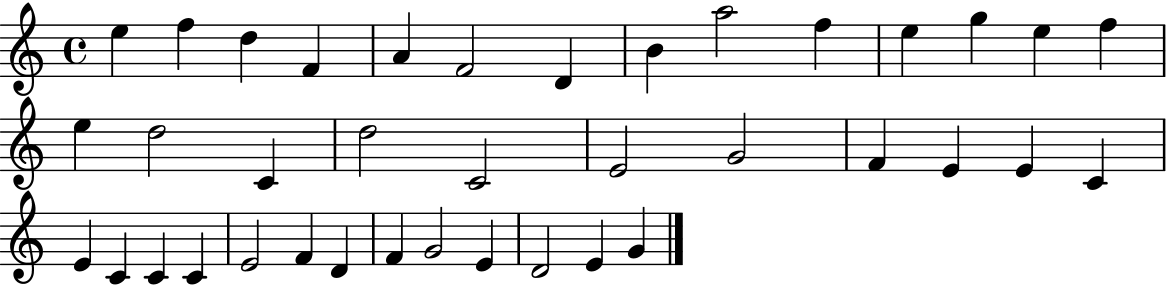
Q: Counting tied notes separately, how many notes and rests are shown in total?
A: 38